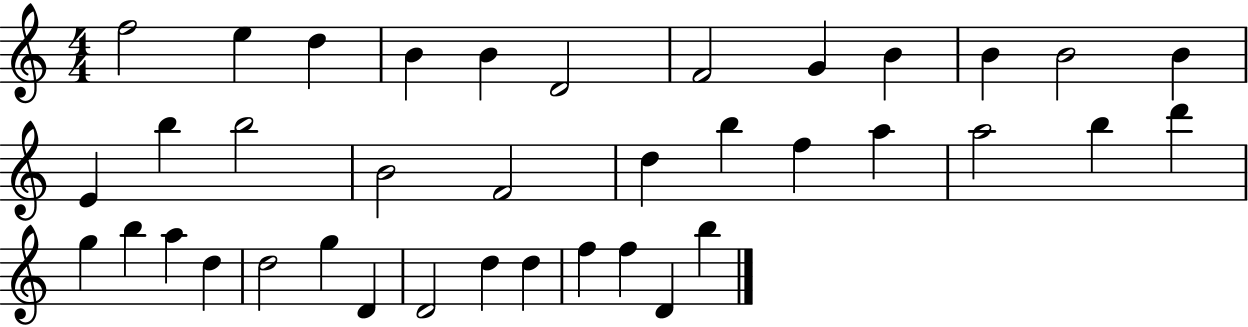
X:1
T:
M:4/4
L:1/8
K:C
f4 e2 d2 | B2 B2 D4 | F4 G2 B2 | B2 B4 B2 |
E2 b2 b4 | B4 F4 | d2 b2 f2 a2 | a4 b2 d'2 |
g2 b2 a2 d2 | d4 g2 D2 | D4 d2 d2 | f2 f2 D2 b2 |]